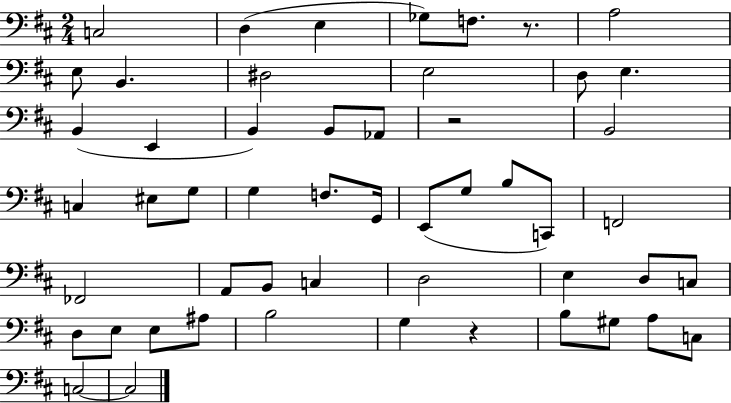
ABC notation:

X:1
T:
M:2/4
L:1/8
K:D clef=bass
=C,4 | (D,2 E,2 | _G,) =F,3/2 z3/2 | A,4 |
E, B,,3 | ^D,4 | E,4 | D, E,3 |
(B,,2 E,,2 | B,,2) B,, _A,, | z4 | B,,4 |
=C,2 ^E, G, | G,2 =F,3/2 G,,/2 | (E,, G, B, =C,,) | =F,,4 |
_F,,4 | A,, B,, =C,2 | D,4 | E,2 D, =C, |
D, E, E, ^A, | B,4 | G,2 z2 | B, ^G, A, =C, |
=C,4- | =C,4 |]